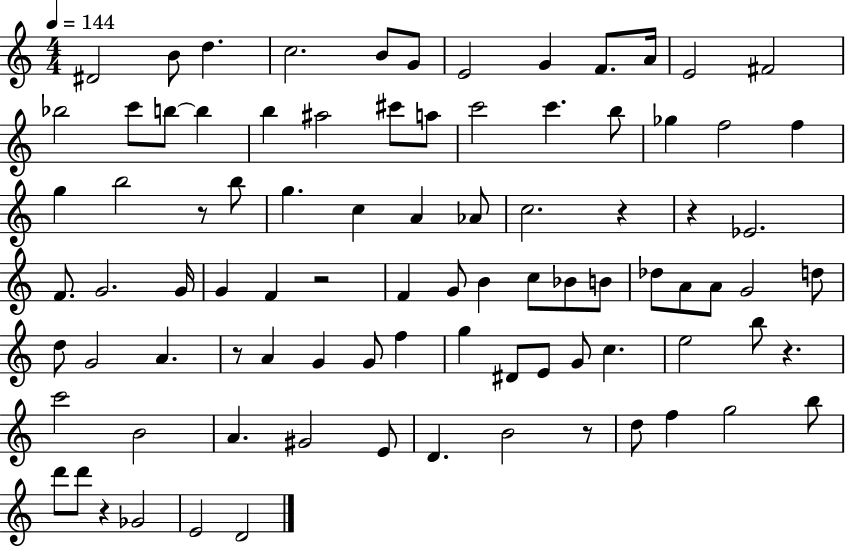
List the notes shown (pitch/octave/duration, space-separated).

D#4/h B4/e D5/q. C5/h. B4/e G4/e E4/h G4/q F4/e. A4/s E4/h F#4/h Bb5/h C6/e B5/e B5/q B5/q A#5/h C#6/e A5/e C6/h C6/q. B5/e Gb5/q F5/h F5/q G5/q B5/h R/e B5/e G5/q. C5/q A4/q Ab4/e C5/h. R/q R/q Eb4/h. F4/e. G4/h. G4/s G4/q F4/q R/h F4/q G4/e B4/q C5/e Bb4/e B4/e Db5/e A4/e A4/e G4/h D5/e D5/e G4/h A4/q. R/e A4/q G4/q G4/e F5/q G5/q D#4/e E4/e G4/e C5/q. E5/h B5/e R/q. C6/h B4/h A4/q. G#4/h E4/e D4/q. B4/h R/e D5/e F5/q G5/h B5/e D6/e D6/e R/q Gb4/h E4/h D4/h